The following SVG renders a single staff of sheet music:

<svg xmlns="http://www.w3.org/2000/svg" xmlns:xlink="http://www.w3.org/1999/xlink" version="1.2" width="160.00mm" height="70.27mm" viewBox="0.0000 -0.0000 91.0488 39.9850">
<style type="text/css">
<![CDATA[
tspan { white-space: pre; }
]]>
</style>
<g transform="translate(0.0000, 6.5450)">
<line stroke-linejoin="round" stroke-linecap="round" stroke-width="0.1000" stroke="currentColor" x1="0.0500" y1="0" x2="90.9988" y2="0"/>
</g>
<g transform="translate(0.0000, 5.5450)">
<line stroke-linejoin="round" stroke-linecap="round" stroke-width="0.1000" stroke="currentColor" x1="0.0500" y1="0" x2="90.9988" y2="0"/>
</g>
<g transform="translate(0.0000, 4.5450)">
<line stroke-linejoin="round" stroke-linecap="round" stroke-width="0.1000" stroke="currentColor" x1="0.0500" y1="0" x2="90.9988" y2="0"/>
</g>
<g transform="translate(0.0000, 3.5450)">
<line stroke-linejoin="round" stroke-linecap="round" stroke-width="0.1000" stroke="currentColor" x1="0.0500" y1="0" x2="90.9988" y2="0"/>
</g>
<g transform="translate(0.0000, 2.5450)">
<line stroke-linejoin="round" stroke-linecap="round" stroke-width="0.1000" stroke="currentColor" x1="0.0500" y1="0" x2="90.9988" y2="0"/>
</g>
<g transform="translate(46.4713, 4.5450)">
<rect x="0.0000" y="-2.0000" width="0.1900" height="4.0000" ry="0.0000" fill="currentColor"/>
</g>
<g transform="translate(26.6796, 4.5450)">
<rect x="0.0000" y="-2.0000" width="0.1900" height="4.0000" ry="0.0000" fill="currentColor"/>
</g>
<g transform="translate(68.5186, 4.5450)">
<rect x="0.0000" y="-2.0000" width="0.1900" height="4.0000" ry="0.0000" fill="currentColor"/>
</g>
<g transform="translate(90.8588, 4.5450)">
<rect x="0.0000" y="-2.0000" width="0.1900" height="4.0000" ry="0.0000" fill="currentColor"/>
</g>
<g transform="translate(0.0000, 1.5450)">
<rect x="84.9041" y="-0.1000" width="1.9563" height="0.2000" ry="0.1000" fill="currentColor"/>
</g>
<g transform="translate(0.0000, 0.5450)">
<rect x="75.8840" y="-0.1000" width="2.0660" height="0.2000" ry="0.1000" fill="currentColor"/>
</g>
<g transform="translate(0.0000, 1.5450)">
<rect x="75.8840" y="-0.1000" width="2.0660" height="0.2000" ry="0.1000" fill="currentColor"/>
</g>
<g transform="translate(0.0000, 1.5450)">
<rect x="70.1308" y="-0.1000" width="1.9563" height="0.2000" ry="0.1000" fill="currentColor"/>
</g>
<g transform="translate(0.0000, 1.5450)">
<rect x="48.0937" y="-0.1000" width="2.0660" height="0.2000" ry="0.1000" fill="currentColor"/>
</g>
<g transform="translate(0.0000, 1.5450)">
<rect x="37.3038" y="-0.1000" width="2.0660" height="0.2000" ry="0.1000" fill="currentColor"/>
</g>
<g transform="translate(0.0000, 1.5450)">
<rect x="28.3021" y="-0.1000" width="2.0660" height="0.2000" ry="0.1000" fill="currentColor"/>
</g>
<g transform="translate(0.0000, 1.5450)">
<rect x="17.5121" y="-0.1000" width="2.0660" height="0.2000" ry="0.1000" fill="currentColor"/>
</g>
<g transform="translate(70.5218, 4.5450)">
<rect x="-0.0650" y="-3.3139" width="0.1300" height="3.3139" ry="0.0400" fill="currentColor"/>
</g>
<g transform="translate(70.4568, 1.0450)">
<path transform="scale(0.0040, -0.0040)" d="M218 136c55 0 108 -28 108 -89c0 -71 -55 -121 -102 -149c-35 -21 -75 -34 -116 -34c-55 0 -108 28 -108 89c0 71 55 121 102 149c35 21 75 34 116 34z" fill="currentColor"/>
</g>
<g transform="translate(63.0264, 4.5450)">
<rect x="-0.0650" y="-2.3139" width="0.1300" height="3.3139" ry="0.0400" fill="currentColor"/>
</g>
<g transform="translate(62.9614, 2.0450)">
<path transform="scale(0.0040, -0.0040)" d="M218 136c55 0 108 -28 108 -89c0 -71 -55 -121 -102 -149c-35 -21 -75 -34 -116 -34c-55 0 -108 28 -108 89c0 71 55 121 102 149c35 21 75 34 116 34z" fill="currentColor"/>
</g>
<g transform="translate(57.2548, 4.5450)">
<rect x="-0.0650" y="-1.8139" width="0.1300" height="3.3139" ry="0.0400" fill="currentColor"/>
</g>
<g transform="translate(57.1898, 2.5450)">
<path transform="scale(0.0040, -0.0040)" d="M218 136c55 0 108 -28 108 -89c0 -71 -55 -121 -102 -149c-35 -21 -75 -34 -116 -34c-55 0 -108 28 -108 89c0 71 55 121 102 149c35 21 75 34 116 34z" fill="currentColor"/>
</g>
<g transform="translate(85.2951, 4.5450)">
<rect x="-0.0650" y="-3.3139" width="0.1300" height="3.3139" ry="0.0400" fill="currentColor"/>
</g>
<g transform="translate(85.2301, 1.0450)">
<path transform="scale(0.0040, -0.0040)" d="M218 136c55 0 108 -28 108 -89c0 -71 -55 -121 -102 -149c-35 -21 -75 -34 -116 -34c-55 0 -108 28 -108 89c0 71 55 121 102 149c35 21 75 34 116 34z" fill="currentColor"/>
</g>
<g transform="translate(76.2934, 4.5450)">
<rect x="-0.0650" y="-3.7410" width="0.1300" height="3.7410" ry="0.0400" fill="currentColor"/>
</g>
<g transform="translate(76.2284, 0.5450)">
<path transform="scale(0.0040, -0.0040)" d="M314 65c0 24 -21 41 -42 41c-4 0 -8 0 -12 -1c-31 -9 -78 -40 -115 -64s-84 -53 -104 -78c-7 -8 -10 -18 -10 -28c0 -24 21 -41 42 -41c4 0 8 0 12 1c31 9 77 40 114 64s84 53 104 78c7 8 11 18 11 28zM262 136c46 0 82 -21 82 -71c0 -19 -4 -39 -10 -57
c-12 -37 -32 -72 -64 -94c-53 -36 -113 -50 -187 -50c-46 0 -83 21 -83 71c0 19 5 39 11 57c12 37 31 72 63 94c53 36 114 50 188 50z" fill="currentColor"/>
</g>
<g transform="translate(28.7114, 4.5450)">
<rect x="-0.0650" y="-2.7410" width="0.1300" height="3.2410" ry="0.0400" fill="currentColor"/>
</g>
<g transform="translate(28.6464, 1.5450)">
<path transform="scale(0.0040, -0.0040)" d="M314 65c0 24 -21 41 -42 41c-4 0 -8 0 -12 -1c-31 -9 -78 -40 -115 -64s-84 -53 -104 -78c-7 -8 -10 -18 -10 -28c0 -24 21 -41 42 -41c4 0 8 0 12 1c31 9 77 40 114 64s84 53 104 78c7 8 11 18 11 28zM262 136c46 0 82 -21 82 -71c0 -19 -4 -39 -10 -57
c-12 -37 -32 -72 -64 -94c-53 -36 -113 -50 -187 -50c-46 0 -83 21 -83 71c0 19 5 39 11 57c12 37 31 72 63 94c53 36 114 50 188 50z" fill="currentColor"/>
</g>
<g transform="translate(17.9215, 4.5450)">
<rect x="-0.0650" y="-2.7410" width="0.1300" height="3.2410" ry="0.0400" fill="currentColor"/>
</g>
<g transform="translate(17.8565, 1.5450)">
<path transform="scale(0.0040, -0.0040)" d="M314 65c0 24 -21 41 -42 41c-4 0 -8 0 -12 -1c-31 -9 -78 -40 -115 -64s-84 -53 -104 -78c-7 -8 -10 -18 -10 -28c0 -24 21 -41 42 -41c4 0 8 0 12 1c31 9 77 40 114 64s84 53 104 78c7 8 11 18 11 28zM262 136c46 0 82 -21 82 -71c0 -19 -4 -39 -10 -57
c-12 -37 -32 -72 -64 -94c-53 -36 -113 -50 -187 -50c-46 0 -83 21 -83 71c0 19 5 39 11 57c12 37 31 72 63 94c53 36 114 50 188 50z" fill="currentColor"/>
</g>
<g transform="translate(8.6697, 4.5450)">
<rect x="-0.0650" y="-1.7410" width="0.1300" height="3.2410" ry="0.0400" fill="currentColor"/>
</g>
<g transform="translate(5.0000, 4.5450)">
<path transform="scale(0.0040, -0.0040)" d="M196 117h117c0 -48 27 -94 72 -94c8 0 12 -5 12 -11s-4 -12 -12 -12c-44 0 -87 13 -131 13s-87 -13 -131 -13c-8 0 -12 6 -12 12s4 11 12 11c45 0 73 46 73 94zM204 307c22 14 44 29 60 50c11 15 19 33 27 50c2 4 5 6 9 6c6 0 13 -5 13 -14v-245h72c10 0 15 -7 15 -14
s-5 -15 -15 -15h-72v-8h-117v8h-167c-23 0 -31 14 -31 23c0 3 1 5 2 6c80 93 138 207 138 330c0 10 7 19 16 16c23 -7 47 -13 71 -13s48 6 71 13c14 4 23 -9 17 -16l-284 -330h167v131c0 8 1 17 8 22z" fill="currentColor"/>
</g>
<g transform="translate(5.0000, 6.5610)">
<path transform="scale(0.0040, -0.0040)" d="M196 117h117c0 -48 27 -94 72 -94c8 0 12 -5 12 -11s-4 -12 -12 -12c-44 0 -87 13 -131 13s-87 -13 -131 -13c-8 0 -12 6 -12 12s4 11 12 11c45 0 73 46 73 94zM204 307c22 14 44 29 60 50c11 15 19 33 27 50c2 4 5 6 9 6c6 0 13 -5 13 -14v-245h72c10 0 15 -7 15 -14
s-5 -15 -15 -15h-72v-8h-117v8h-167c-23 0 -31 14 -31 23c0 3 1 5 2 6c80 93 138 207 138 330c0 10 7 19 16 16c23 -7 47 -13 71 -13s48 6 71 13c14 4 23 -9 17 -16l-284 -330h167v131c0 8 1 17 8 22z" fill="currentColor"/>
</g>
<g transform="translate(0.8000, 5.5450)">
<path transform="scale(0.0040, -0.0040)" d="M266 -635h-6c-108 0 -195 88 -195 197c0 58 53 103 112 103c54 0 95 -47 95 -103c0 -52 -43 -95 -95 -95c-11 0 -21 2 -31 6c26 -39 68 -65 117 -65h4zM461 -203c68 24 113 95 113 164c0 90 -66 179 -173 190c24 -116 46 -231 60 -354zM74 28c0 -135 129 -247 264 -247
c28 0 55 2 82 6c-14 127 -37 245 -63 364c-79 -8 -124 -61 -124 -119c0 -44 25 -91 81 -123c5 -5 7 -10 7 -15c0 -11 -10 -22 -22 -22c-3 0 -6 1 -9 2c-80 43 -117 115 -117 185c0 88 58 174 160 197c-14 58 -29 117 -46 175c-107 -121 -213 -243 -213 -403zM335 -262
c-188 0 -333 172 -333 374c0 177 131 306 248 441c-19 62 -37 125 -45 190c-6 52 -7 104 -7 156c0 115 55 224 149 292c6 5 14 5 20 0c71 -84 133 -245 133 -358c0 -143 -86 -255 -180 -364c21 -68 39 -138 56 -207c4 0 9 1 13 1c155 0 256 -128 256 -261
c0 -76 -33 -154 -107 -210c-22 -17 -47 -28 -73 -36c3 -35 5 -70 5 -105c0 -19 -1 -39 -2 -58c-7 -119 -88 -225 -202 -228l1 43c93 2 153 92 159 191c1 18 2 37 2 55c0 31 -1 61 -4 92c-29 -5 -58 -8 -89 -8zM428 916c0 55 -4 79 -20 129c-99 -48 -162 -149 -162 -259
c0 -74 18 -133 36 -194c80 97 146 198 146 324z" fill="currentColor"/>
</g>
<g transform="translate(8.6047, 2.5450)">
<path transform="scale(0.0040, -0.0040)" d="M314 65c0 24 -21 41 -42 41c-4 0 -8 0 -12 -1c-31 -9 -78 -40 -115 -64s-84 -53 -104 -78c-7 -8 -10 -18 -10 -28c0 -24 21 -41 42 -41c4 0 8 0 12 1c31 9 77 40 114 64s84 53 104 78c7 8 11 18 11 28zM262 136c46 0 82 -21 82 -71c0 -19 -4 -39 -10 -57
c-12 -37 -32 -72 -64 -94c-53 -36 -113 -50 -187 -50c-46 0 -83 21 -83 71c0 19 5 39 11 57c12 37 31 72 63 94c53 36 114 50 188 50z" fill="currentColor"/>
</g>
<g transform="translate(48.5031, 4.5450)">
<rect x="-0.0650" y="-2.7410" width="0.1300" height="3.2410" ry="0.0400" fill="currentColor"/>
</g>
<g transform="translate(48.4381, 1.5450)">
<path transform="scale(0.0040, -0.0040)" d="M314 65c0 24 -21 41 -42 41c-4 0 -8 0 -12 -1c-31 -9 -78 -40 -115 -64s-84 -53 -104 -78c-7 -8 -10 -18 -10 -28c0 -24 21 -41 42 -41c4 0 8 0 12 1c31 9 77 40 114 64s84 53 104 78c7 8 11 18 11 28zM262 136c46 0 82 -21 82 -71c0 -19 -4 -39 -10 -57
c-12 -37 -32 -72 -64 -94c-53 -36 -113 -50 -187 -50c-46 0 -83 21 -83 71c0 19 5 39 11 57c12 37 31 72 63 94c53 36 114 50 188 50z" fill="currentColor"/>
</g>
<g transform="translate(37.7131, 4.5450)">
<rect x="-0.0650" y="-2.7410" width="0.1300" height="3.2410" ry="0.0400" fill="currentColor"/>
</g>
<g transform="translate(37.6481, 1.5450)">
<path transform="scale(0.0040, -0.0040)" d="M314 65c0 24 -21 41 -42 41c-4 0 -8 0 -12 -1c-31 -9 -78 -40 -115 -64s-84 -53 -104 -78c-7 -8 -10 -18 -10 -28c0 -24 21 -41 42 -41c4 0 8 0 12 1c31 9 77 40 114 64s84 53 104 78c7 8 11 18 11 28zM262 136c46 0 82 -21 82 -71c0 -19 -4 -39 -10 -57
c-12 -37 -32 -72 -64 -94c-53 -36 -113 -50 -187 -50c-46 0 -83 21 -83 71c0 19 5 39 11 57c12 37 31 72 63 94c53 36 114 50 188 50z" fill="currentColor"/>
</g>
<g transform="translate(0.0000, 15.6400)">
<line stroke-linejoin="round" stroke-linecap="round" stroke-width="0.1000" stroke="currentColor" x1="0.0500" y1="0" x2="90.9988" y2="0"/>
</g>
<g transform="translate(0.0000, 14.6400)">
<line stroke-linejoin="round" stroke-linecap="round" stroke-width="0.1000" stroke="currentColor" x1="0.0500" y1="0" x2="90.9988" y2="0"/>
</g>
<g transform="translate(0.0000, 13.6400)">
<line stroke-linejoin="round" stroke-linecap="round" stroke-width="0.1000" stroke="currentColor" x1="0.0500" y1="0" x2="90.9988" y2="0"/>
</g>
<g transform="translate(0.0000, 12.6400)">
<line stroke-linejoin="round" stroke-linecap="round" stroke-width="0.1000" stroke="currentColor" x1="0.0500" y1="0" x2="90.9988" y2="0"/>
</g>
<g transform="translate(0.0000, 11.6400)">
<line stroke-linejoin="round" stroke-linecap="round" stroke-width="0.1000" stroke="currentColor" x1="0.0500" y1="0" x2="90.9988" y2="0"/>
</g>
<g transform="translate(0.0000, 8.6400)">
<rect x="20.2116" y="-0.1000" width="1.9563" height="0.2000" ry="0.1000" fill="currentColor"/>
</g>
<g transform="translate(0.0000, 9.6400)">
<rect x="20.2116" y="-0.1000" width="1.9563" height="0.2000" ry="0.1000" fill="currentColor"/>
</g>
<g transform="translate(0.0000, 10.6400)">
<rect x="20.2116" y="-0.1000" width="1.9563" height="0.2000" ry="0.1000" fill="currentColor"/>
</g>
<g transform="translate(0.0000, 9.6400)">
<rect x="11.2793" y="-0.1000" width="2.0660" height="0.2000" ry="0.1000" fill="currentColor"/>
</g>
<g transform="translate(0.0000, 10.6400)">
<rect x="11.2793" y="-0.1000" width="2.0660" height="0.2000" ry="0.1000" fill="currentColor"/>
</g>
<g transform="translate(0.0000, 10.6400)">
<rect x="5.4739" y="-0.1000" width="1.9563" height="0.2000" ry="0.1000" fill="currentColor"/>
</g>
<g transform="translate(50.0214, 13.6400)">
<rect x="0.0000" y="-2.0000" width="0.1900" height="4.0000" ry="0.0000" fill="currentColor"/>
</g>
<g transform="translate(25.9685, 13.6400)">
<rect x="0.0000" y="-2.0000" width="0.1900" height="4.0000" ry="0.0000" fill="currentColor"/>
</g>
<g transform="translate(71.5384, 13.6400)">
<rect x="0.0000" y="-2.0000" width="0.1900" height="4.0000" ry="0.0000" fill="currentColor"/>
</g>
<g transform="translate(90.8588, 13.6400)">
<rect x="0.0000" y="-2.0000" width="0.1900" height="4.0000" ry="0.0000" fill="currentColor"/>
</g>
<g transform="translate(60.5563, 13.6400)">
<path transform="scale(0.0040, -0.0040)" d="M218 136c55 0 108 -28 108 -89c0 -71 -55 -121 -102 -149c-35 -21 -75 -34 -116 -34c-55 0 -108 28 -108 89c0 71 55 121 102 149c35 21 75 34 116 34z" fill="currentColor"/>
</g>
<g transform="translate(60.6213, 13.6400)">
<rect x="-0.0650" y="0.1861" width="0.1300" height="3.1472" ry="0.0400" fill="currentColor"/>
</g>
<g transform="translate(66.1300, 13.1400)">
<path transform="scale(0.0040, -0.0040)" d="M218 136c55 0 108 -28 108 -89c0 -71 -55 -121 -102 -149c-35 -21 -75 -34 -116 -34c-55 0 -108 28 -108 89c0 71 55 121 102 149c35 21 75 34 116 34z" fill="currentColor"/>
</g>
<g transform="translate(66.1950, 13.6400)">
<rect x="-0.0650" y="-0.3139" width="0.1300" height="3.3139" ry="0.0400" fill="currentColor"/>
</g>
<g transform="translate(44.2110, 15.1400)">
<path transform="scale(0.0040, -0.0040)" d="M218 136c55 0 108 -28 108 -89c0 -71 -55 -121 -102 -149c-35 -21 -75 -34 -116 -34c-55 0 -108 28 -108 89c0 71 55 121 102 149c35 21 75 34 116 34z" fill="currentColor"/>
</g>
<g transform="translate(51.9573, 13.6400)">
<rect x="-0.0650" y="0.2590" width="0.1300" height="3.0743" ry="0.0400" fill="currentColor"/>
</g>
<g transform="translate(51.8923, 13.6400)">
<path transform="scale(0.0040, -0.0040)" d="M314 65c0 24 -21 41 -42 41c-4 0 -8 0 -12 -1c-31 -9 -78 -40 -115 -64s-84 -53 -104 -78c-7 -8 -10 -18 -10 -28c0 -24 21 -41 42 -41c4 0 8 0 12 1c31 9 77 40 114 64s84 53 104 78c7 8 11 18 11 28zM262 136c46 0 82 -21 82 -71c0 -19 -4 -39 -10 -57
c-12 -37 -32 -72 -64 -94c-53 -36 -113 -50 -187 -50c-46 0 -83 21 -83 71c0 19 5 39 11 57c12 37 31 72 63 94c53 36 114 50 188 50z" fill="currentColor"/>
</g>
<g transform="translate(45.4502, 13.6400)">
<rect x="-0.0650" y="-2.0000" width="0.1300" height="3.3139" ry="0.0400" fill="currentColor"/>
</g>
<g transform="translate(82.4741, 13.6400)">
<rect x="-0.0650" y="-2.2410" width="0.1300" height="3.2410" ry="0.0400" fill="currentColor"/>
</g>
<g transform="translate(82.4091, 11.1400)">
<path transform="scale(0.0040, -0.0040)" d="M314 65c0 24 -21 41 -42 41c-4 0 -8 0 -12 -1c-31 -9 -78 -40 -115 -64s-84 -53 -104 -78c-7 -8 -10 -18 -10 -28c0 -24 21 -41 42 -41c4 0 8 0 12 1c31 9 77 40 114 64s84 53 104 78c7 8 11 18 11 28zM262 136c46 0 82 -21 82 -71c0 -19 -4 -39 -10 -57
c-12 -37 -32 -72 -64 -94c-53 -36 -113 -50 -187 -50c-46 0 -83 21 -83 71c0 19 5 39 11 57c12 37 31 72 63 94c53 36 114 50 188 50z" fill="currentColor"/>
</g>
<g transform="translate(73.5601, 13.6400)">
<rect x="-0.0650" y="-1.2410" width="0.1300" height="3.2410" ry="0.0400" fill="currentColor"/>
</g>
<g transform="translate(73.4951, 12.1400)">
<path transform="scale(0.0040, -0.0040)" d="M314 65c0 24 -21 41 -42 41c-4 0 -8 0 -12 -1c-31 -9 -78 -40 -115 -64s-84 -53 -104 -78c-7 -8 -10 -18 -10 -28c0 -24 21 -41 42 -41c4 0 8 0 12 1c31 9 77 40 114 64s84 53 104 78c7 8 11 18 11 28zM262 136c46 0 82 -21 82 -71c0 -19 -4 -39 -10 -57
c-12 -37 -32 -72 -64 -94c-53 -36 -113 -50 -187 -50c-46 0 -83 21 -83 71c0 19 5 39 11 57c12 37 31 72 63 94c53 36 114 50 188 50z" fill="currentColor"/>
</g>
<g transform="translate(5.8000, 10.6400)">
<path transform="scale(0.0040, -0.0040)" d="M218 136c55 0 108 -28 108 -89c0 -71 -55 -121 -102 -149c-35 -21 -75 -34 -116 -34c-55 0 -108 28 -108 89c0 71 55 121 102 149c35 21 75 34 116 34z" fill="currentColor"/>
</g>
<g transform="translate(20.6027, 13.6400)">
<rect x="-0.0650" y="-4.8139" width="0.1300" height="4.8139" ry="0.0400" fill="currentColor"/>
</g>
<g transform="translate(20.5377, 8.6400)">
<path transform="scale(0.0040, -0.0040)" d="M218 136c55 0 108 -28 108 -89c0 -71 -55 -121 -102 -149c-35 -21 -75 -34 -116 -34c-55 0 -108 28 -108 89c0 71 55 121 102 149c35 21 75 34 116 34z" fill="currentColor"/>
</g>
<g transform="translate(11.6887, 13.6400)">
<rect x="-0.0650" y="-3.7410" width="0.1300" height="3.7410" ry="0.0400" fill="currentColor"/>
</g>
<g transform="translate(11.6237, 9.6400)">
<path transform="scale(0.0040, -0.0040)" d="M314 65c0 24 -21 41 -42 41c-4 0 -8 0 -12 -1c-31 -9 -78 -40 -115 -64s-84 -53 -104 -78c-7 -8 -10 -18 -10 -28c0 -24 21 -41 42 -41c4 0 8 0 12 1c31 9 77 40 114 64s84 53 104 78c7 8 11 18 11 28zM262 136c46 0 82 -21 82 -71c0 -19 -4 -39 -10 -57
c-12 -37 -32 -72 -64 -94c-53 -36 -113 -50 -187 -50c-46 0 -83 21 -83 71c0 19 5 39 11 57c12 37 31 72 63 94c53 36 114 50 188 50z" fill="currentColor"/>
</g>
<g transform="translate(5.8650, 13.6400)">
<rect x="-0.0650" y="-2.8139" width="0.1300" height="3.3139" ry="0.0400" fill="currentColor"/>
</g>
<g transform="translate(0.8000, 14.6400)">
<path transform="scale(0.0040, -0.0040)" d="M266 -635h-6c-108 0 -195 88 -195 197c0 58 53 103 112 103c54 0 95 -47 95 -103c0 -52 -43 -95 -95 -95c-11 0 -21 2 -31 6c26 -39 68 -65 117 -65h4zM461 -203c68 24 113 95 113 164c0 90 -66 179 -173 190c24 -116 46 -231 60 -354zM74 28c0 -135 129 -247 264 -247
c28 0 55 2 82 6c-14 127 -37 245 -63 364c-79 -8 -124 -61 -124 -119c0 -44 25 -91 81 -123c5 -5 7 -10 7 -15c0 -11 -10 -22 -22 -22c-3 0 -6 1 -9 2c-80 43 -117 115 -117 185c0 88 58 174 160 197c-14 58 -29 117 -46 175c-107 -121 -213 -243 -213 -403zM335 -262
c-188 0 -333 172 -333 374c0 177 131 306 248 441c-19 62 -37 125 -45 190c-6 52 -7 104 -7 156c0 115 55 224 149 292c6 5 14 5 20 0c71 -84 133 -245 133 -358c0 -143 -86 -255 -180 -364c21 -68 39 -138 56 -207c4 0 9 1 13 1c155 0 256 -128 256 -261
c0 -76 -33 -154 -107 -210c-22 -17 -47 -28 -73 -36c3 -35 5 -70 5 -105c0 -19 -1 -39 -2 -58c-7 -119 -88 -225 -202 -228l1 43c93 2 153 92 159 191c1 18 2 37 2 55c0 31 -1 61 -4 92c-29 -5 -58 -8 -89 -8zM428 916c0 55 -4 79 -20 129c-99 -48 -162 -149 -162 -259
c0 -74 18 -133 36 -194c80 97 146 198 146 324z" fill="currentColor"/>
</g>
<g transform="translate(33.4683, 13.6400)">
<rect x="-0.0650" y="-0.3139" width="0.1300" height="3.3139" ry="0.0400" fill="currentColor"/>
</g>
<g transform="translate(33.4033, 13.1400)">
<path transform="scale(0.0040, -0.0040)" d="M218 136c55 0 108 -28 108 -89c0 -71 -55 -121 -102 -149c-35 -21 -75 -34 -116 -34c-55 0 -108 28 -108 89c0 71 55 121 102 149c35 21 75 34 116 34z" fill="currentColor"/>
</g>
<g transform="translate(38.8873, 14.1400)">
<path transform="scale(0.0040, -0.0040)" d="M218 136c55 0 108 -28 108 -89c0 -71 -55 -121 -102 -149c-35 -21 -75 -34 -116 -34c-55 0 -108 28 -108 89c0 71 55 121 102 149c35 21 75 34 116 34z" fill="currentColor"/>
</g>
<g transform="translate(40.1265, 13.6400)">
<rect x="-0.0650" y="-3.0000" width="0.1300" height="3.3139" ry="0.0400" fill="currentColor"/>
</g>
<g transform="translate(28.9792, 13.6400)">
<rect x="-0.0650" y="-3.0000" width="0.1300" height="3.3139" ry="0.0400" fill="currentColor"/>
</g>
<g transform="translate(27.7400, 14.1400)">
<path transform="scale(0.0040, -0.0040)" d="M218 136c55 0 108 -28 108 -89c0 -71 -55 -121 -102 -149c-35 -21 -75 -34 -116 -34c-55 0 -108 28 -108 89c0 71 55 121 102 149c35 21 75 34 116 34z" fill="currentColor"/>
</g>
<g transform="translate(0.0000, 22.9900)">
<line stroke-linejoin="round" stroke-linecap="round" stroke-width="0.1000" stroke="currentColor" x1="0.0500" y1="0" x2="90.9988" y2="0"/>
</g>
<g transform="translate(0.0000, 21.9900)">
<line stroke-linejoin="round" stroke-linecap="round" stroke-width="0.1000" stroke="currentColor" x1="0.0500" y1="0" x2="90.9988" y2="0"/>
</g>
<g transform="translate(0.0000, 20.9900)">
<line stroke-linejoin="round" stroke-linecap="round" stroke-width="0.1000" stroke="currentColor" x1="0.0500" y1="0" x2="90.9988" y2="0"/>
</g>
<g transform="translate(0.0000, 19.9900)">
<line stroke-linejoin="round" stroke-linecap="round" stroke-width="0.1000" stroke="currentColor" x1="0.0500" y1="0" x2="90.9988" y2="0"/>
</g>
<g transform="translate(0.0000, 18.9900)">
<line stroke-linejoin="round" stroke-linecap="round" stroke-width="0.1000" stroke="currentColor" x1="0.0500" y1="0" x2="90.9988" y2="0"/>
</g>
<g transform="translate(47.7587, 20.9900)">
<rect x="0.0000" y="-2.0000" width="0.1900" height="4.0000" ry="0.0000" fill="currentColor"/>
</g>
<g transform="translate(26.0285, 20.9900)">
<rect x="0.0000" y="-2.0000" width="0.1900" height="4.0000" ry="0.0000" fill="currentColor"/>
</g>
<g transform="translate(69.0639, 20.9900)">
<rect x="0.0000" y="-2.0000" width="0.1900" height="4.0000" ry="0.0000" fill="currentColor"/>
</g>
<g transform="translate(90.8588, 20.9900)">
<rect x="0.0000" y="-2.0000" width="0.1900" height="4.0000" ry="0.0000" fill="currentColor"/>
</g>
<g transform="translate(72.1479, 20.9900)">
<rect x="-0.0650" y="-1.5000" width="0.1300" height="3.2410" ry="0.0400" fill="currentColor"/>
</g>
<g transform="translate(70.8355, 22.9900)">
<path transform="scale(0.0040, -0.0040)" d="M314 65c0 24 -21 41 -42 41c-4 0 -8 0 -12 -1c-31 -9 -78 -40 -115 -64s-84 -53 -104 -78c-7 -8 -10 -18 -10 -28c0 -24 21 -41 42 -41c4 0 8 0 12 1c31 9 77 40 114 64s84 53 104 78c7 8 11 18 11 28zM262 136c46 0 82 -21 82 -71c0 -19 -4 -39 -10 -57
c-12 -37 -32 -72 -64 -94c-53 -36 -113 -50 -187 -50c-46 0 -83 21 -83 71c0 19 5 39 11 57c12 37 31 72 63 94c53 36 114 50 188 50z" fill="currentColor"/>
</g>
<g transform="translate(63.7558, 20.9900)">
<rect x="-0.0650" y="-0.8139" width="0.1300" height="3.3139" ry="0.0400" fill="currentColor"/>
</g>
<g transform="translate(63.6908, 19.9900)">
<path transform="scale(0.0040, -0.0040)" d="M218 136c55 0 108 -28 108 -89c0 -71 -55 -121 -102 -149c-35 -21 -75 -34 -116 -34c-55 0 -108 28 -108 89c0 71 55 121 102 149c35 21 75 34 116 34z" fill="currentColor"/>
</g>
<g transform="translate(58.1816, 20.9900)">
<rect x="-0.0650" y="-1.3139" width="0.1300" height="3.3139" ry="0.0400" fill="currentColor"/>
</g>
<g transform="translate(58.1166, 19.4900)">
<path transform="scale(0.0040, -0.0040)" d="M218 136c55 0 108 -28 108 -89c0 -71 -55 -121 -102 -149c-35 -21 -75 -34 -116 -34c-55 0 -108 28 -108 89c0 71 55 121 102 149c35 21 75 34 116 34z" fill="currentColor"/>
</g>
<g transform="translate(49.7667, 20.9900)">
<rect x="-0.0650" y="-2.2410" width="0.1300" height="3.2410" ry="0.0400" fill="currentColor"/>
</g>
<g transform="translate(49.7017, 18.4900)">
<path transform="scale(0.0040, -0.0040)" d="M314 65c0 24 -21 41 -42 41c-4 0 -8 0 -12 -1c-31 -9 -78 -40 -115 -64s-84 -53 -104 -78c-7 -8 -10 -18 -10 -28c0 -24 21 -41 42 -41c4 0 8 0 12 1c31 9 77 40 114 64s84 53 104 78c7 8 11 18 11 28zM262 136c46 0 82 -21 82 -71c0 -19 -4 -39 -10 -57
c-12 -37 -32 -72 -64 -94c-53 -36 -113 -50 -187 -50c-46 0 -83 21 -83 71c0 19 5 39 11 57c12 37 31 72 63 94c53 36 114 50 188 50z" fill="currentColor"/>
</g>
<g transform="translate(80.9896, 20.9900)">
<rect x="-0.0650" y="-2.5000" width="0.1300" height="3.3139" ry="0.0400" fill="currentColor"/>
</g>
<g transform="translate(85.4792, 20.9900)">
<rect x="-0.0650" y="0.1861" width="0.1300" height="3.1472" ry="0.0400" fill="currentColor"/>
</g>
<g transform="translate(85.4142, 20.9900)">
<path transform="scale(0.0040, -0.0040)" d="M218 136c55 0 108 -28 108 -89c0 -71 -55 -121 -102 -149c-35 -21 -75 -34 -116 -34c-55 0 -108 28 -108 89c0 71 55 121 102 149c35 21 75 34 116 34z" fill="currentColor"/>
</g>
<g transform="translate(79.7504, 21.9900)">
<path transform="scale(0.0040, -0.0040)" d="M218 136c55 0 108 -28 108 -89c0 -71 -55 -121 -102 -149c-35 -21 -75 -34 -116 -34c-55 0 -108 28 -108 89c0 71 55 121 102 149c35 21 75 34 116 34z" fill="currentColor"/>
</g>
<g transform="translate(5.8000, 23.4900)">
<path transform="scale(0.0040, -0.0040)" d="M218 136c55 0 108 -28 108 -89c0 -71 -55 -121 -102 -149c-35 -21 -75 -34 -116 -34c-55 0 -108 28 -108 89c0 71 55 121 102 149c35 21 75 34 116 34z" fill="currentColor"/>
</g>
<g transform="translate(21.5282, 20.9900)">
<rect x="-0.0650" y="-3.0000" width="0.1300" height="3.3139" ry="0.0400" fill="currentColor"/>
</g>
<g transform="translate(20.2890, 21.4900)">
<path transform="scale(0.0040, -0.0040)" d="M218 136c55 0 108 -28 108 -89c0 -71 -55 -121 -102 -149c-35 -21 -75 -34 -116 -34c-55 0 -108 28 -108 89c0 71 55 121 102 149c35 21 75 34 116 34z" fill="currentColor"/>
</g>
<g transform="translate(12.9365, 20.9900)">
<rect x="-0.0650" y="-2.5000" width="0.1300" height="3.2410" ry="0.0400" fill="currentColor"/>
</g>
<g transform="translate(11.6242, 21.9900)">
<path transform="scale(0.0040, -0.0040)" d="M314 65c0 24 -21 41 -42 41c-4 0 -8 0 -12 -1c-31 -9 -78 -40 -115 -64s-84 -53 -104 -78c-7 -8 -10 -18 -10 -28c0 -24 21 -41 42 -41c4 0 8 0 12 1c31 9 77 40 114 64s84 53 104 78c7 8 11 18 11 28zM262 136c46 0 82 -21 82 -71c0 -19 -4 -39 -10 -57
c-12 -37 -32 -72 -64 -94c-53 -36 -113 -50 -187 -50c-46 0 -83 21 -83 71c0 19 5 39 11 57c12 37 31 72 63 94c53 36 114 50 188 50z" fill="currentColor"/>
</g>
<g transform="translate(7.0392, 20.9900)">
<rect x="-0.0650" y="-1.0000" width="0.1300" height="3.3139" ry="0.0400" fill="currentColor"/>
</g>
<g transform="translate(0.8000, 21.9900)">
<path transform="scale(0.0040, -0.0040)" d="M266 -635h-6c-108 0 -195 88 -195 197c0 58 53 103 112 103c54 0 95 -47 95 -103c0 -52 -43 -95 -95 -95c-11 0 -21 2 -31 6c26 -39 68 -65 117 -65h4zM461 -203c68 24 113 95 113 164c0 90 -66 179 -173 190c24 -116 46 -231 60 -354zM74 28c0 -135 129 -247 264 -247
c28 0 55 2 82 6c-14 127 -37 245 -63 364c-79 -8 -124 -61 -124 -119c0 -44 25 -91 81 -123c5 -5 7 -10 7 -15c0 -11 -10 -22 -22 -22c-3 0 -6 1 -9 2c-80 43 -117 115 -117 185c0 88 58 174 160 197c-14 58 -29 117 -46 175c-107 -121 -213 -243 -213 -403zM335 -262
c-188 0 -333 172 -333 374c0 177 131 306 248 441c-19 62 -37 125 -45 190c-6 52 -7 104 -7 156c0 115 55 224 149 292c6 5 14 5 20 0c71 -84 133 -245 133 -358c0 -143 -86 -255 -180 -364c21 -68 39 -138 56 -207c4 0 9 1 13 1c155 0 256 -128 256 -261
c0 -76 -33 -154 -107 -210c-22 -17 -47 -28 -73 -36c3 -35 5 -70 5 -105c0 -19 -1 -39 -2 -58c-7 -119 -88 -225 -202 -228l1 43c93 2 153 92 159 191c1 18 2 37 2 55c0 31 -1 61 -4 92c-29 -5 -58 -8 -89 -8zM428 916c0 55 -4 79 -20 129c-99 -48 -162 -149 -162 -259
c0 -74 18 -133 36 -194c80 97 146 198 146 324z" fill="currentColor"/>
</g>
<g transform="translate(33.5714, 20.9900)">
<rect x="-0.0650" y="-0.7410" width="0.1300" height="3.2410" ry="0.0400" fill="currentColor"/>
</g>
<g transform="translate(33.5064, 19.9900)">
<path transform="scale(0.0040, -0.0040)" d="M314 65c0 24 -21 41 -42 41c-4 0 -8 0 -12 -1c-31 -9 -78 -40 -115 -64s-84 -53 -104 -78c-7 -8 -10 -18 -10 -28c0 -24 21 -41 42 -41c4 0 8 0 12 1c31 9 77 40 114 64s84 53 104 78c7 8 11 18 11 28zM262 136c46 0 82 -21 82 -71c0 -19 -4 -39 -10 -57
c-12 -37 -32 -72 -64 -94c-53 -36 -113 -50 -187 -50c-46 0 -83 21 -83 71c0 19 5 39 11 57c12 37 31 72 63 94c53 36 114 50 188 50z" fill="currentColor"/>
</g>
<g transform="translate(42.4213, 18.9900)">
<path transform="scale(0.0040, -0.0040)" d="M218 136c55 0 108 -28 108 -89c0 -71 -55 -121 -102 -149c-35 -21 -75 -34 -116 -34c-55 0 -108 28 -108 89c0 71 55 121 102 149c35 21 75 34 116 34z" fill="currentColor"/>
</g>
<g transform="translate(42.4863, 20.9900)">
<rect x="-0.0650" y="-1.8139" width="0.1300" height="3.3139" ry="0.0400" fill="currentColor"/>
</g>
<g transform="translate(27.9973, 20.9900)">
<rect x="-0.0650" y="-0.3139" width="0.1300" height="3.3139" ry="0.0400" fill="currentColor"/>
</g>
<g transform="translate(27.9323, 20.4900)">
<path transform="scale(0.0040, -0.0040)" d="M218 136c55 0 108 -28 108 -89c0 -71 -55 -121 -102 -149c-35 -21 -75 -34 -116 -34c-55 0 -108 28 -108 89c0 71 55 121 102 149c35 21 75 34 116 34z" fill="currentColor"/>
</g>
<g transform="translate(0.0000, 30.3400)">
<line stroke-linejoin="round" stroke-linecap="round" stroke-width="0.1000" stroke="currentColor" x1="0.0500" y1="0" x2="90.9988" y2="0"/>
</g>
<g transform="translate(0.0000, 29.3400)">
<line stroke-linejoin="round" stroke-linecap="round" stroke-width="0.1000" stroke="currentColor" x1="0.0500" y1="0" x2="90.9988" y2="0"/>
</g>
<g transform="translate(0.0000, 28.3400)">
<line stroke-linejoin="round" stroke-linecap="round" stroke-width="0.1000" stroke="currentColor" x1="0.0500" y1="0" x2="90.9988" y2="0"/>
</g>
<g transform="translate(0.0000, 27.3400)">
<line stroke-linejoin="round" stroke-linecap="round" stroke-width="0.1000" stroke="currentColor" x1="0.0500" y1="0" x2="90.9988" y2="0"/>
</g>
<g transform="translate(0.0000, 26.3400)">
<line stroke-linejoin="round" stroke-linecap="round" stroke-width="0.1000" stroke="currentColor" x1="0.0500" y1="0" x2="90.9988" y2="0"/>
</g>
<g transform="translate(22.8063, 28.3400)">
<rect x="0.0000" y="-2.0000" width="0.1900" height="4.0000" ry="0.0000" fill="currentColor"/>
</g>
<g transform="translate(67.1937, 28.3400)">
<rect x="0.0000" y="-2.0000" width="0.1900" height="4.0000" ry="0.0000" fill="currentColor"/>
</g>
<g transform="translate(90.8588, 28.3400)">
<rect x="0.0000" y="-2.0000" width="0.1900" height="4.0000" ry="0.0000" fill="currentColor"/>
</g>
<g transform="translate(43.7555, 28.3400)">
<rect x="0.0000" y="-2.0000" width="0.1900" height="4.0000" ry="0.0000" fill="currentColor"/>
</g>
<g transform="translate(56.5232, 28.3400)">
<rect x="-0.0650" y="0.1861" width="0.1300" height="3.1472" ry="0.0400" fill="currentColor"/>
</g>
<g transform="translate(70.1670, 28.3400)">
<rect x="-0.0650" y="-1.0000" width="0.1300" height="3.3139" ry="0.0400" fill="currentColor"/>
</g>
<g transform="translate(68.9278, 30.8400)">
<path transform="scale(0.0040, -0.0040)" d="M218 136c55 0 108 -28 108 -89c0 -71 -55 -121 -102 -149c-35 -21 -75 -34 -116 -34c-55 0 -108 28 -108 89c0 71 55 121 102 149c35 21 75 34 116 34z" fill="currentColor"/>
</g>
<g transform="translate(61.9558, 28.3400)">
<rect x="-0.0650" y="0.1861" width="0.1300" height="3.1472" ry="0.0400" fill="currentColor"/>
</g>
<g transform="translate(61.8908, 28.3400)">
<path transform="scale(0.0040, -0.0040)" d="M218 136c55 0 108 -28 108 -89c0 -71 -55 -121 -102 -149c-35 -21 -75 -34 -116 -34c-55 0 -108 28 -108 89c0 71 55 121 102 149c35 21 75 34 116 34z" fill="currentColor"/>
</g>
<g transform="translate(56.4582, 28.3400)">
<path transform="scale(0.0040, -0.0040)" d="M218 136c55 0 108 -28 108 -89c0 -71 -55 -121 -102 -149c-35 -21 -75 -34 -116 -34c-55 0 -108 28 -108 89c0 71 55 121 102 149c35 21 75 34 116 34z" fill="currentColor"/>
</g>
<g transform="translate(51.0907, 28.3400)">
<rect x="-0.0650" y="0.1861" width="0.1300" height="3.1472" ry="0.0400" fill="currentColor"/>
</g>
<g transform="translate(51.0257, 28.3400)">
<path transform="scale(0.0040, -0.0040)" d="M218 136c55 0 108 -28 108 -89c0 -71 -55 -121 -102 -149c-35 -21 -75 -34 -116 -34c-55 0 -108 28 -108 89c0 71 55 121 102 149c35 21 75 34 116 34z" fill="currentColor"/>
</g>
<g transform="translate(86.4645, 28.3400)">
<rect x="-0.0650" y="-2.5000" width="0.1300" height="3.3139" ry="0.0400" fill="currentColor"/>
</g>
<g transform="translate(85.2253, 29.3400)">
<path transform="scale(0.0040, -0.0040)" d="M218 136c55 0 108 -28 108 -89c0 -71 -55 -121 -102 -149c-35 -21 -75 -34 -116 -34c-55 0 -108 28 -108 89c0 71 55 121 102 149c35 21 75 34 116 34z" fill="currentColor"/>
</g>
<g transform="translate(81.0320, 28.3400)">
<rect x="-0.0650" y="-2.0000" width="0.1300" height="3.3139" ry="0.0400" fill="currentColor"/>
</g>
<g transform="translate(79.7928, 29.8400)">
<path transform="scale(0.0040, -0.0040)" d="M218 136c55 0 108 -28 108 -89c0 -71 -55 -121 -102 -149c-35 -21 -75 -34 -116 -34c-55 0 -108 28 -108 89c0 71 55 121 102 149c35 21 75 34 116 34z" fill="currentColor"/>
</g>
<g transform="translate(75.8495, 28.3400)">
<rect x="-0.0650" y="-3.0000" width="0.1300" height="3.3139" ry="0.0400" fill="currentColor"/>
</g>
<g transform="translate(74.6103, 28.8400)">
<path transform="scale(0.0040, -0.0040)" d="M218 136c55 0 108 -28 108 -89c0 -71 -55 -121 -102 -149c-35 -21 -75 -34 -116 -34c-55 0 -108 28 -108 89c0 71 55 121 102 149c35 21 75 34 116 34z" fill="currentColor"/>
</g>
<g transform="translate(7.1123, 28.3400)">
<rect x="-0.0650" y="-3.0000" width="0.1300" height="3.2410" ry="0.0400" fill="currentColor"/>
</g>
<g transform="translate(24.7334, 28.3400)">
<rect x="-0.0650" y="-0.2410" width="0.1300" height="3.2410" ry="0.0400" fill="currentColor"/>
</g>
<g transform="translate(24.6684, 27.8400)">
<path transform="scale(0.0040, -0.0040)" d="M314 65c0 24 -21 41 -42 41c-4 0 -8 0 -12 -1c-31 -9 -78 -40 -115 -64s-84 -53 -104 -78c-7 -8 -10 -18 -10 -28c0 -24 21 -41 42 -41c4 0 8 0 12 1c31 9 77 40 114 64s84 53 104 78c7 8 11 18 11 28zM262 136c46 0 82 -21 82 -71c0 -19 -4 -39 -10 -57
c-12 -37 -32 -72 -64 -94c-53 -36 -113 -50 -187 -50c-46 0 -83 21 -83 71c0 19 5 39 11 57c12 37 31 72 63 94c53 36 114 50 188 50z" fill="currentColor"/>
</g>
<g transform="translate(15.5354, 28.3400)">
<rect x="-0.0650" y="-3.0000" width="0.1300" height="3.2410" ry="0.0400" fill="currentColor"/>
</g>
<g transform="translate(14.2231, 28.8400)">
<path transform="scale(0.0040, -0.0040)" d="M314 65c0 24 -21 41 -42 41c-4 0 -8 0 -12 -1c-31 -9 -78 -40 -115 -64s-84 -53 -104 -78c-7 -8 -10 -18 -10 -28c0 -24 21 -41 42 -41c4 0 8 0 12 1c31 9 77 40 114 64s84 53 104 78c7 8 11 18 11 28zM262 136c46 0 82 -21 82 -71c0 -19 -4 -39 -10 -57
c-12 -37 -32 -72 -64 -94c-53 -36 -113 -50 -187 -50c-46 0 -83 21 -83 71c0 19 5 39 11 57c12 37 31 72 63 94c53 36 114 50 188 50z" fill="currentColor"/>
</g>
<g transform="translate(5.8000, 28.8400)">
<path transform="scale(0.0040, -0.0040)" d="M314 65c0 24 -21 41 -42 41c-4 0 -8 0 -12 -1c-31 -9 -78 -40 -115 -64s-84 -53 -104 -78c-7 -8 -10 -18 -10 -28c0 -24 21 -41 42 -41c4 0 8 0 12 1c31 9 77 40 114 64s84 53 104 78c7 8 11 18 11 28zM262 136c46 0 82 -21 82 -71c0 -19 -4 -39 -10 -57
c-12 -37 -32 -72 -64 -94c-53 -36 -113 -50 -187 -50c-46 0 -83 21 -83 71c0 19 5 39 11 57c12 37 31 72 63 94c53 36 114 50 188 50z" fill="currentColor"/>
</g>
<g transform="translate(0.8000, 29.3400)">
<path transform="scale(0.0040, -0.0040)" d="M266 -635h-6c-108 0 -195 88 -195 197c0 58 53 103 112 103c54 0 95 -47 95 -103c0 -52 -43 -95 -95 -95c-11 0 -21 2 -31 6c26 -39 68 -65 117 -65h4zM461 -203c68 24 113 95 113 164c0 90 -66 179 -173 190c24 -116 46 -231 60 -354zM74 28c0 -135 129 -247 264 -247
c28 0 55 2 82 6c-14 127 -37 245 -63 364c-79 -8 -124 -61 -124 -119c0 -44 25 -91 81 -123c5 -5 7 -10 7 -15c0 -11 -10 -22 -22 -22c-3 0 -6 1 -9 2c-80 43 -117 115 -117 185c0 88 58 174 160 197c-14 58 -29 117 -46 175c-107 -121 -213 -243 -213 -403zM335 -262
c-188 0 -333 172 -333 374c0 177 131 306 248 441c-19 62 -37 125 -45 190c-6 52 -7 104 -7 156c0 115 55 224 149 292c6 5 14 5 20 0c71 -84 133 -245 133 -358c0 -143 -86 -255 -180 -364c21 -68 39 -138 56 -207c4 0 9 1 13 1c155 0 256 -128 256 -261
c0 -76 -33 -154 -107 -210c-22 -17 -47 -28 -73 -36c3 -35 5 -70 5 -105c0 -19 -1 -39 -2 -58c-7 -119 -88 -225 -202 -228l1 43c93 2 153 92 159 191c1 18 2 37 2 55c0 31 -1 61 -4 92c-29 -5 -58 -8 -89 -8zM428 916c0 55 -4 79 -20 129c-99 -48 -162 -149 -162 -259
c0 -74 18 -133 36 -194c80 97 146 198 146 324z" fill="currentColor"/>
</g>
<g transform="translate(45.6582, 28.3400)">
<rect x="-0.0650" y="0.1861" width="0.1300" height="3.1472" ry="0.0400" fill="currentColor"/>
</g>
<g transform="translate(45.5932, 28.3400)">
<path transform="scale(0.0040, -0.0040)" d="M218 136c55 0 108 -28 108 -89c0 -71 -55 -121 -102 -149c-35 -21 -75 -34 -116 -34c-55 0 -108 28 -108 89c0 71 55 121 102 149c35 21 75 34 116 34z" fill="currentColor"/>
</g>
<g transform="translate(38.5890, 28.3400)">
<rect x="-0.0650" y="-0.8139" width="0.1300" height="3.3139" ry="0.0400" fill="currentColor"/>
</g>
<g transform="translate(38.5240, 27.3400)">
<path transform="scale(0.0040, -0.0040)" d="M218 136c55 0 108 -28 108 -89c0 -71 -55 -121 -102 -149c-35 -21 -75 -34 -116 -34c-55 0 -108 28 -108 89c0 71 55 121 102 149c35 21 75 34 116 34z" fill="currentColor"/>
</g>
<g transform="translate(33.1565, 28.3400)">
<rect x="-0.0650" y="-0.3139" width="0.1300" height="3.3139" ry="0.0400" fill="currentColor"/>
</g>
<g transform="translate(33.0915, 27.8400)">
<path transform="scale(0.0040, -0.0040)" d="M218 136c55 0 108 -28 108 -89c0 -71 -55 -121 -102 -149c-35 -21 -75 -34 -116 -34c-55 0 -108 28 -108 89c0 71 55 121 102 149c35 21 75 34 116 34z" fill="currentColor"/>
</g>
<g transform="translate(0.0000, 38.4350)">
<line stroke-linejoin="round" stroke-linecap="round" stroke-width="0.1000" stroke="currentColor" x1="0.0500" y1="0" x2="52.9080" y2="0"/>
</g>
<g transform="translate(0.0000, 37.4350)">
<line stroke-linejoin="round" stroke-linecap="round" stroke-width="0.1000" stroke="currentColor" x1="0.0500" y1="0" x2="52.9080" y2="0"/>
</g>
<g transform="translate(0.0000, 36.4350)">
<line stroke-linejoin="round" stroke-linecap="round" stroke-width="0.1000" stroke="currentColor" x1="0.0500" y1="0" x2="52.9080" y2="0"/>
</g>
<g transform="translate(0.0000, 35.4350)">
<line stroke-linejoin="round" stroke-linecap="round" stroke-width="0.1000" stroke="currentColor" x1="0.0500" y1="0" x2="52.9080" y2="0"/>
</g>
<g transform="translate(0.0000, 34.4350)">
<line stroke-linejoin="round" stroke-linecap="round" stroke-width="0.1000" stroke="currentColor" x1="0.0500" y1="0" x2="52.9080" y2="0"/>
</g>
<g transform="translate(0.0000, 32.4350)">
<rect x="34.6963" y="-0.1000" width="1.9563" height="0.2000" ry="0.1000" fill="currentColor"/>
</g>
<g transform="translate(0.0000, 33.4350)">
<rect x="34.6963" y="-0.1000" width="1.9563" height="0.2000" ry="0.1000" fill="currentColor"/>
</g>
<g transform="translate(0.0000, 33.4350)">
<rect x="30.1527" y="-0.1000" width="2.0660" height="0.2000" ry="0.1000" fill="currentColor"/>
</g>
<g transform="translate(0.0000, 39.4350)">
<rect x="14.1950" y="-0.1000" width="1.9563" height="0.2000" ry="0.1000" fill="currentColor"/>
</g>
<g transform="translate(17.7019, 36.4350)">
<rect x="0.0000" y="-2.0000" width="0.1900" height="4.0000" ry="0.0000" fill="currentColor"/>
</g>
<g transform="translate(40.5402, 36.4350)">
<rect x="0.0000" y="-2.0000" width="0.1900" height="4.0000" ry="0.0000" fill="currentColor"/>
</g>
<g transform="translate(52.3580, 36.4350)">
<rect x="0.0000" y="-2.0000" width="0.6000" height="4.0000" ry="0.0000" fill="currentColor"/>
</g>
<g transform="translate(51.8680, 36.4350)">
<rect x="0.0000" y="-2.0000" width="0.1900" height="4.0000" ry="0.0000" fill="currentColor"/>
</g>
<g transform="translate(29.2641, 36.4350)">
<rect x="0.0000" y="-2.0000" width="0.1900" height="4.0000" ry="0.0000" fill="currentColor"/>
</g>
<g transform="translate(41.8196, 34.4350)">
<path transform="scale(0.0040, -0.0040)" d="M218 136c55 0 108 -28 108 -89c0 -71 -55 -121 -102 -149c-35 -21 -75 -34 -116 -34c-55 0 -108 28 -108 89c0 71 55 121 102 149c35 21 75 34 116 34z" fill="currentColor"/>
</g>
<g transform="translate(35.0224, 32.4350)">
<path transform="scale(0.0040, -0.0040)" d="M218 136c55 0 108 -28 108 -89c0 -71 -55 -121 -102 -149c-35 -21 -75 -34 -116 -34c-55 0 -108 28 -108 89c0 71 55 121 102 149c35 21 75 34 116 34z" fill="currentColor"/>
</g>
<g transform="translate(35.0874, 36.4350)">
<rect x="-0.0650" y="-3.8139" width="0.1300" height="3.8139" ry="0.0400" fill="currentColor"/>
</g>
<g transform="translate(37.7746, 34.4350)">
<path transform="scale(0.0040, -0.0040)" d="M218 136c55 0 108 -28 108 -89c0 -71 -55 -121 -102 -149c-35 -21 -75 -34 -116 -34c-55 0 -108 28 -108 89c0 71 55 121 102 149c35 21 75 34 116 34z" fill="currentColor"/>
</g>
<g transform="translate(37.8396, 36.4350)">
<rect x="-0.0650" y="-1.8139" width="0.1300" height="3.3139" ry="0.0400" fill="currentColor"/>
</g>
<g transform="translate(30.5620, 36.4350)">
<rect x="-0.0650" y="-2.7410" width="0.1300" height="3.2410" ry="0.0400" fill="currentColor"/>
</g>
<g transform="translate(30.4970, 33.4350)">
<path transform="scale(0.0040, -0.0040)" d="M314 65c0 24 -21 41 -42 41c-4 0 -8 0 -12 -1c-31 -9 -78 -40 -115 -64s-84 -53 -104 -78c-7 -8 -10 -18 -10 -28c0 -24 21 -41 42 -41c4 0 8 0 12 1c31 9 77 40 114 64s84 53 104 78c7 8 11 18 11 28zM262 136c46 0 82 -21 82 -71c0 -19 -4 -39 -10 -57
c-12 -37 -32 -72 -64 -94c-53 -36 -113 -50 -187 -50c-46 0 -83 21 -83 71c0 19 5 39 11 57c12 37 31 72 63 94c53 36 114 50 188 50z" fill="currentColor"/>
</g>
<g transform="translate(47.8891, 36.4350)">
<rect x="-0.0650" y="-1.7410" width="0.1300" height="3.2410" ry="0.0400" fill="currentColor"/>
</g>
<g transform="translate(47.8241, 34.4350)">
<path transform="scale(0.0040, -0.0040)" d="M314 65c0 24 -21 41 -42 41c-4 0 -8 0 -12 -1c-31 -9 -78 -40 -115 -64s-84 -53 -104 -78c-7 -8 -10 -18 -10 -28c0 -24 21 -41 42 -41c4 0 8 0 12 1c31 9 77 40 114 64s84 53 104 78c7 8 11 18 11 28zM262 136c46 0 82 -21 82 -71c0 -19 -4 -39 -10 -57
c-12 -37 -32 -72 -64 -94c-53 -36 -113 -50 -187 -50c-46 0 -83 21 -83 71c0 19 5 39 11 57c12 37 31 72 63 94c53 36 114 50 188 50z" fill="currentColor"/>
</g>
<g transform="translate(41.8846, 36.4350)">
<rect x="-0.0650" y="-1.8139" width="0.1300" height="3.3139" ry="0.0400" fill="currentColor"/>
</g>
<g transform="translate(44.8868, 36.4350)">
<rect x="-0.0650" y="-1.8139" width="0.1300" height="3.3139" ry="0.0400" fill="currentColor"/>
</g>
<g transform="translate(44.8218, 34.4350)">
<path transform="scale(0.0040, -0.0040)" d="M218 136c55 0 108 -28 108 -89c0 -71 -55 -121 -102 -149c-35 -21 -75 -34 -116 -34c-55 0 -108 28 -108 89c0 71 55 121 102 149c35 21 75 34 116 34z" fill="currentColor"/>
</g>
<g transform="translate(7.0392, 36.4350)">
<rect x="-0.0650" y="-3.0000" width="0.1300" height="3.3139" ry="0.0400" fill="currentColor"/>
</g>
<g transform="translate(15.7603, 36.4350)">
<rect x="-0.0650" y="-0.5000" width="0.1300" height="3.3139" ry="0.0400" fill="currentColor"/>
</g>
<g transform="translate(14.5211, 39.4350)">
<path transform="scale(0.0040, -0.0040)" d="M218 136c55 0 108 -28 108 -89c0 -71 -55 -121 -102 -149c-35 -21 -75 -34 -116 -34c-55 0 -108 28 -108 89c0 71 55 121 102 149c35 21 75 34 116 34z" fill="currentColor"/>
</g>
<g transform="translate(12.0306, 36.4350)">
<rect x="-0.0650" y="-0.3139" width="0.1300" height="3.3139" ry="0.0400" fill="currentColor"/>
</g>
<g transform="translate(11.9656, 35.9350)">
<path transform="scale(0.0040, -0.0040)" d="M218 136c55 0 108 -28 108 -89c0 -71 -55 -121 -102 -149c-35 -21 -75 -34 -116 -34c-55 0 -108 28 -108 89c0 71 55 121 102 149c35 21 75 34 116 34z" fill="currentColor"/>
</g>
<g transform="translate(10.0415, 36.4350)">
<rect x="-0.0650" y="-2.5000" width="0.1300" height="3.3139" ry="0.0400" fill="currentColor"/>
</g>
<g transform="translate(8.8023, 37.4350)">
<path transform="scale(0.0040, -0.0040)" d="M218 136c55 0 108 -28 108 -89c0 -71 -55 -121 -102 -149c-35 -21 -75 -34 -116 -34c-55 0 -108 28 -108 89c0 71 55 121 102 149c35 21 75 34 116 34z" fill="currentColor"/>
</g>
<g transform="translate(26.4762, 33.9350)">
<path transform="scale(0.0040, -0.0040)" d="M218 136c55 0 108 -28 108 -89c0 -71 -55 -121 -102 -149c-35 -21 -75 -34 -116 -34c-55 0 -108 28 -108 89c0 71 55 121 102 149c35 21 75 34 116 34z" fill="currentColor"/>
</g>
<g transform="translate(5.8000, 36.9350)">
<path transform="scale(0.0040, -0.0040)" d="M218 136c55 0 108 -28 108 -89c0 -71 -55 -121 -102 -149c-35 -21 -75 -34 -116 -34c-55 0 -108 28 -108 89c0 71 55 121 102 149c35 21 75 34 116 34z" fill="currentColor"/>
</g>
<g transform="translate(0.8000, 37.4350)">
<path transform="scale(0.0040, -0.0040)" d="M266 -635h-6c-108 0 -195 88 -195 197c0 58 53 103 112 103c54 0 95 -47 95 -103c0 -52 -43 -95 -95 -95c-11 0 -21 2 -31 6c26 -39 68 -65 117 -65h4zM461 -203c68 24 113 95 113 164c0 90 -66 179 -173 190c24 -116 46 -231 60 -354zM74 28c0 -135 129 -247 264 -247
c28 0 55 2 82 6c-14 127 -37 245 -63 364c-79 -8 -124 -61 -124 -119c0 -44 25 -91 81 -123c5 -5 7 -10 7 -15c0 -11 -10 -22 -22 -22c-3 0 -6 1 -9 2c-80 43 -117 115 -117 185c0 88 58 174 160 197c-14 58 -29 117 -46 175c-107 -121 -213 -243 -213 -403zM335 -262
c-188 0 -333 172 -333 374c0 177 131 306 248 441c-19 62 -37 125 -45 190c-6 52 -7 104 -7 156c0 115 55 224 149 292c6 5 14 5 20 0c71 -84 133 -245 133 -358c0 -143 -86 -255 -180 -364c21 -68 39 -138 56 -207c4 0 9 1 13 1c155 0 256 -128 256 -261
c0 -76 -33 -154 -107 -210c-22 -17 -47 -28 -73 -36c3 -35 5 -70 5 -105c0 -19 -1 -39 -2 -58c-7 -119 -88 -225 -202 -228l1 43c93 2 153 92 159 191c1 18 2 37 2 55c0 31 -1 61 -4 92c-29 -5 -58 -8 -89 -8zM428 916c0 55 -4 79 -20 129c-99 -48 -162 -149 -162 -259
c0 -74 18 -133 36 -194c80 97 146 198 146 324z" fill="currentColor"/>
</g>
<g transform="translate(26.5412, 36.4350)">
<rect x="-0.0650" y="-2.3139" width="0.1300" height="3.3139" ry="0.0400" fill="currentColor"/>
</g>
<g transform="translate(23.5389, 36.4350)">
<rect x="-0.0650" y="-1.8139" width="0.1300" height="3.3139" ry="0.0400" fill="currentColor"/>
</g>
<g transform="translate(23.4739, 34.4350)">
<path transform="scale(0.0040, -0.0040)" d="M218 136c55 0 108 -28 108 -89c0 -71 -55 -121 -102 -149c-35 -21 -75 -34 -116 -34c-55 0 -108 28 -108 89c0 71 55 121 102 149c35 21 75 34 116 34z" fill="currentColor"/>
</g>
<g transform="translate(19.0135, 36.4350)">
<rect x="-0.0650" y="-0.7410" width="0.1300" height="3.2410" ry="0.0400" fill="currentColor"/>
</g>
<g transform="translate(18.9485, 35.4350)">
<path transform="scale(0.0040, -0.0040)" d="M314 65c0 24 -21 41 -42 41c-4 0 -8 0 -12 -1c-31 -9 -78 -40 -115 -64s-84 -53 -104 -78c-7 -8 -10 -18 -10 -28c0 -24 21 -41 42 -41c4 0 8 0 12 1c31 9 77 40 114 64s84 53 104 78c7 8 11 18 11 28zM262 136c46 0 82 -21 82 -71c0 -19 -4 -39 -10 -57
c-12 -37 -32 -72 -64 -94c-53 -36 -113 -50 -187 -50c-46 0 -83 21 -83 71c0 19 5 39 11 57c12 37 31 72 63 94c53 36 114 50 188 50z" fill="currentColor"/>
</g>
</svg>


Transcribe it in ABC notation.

X:1
T:
M:4/4
L:1/8
K:C
f4 a4 | a4 a4 | a4 f2 g2 | b2 c'4 b2 |
a2 c'4 e'2 | A2 c2 A2 F2 | B4 B2 c2 | e4 g4 |
D2 G4 A2 | c2 d4 f2 | g4 e2 d2 | E4 G2 B2 |
A4 A4 | c4 c2 d2 | B2 B2 B2 B2 | D2 A2 F2 G2 |
A2 G2 c2 C2 | d4 f2 g2 | a4 c'2 f2 | f2 f2 f4 |]